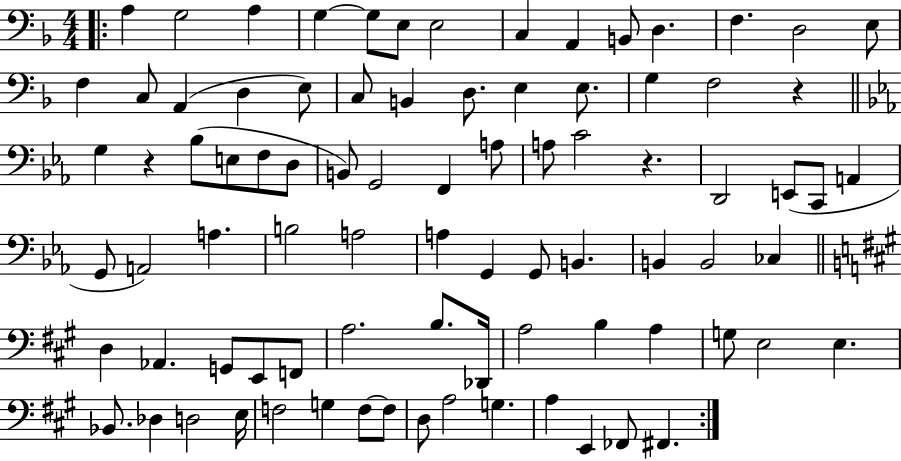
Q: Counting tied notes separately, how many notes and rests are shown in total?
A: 85